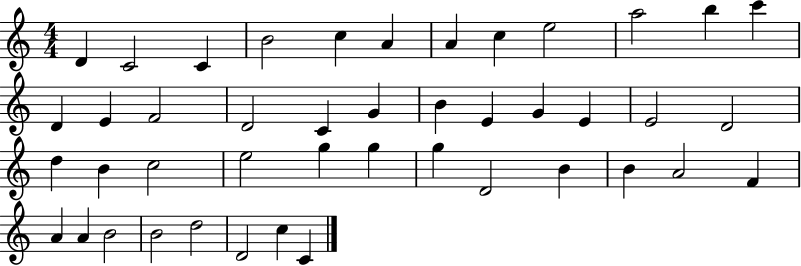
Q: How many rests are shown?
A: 0